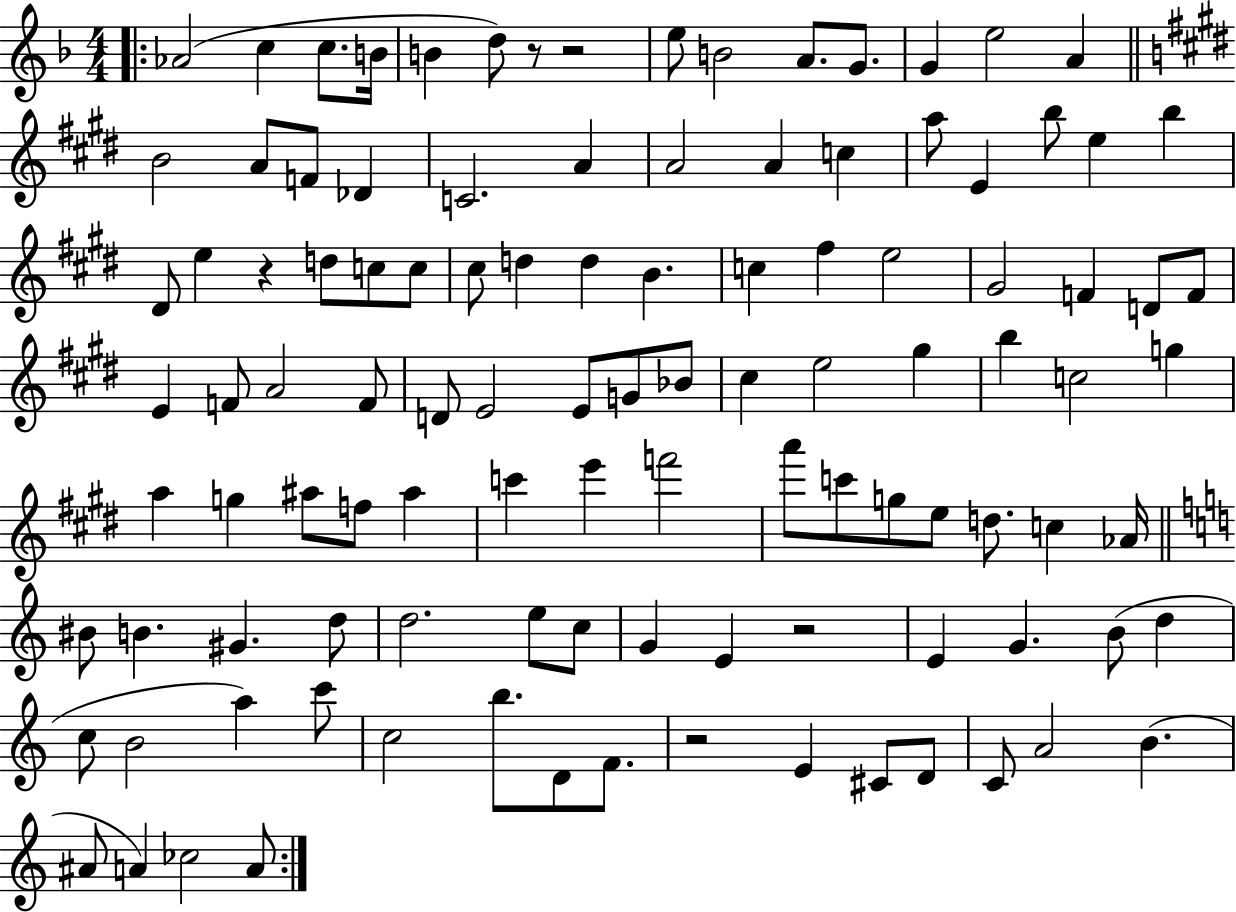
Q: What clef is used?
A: treble